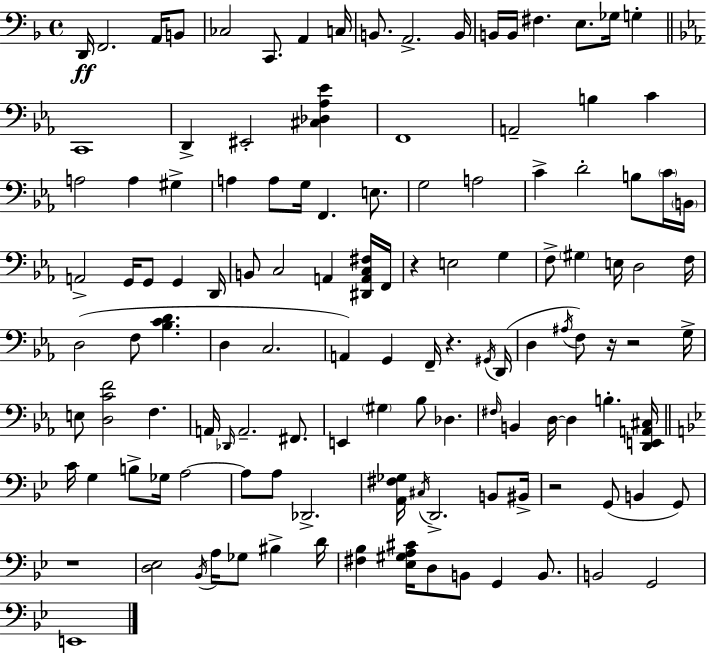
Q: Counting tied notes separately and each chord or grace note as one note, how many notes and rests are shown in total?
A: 125